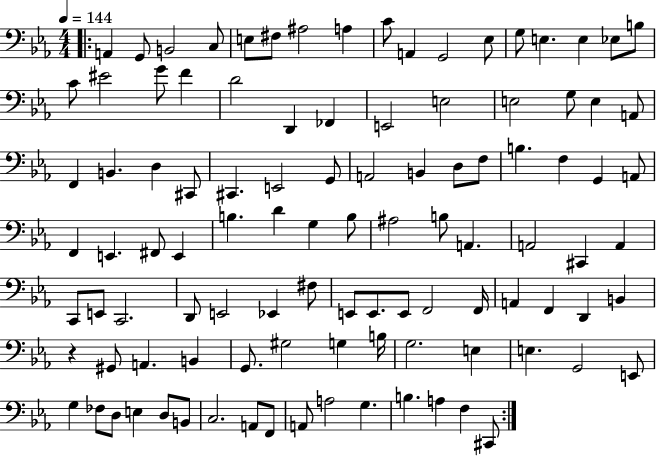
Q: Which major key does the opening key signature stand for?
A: Eb major